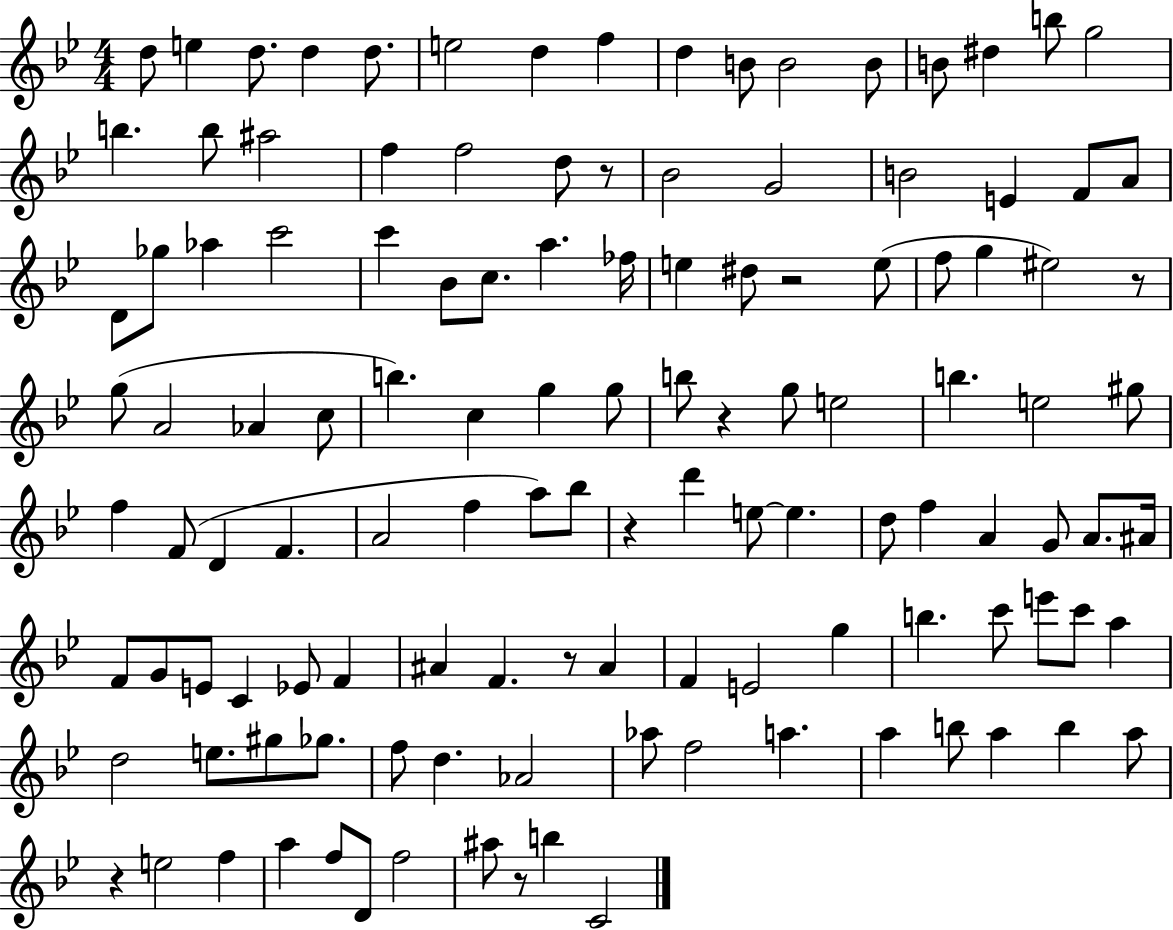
{
  \clef treble
  \numericTimeSignature
  \time 4/4
  \key bes \major
  d''8 e''4 d''8. d''4 d''8. | e''2 d''4 f''4 | d''4 b'8 b'2 b'8 | b'8 dis''4 b''8 g''2 | \break b''4. b''8 ais''2 | f''4 f''2 d''8 r8 | bes'2 g'2 | b'2 e'4 f'8 a'8 | \break d'8 ges''8 aes''4 c'''2 | c'''4 bes'8 c''8. a''4. fes''16 | e''4 dis''8 r2 e''8( | f''8 g''4 eis''2) r8 | \break g''8( a'2 aes'4 c''8 | b''4.) c''4 g''4 g''8 | b''8 r4 g''8 e''2 | b''4. e''2 gis''8 | \break f''4 f'8( d'4 f'4. | a'2 f''4 a''8) bes''8 | r4 d'''4 e''8~ e''4. | d''8 f''4 a'4 g'8 a'8. ais'16 | \break f'8 g'8 e'8 c'4 ees'8 f'4 | ais'4 f'4. r8 ais'4 | f'4 e'2 g''4 | b''4. c'''8 e'''8 c'''8 a''4 | \break d''2 e''8. gis''8 ges''8. | f''8 d''4. aes'2 | aes''8 f''2 a''4. | a''4 b''8 a''4 b''4 a''8 | \break r4 e''2 f''4 | a''4 f''8 d'8 f''2 | ais''8 r8 b''4 c'2 | \bar "|."
}